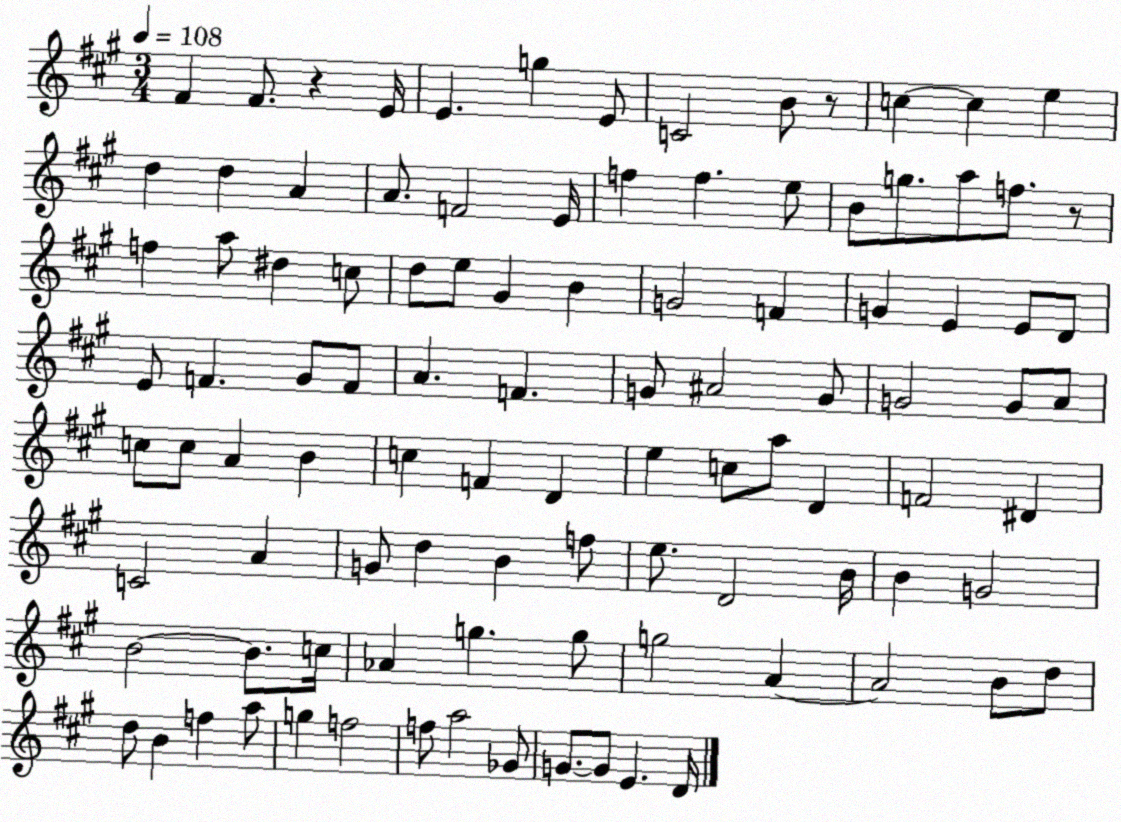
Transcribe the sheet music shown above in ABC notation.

X:1
T:
M:3/4
L:1/8
Q:1/4=108
K:A
F2 F3/2 z2 E/2 | E3 =g2 E | =C4 B z | =c2- =c2 e2 |
d2 d2 A2 | A3/2 =F4 E/2 | =f2 =f3 e | B =g3/2 a =f3/2 z |
=f2 a ^d2 =c | d e G2 B2 | =G4 =F2 | =G2 E2 E D |
E =F3 G =F | A3 =F3 | =G ^A4 =G | =G4 =G A |
=c =c A2 B2 | =c2 =F2 D2 | e2 =c a D2 | =F4 ^D2 |
=C4 A2 | =G d2 B2 =f | e3/2 D4 B/2 | B2 =G4 |
B4- B3/2 =c/2 | _A2 =g3 =g | =g4 A2- | A4 B d |
d B2 =f2 a | =g2 =f4 | =f a4 _G | =G3/2- =G E3 D/2 |]